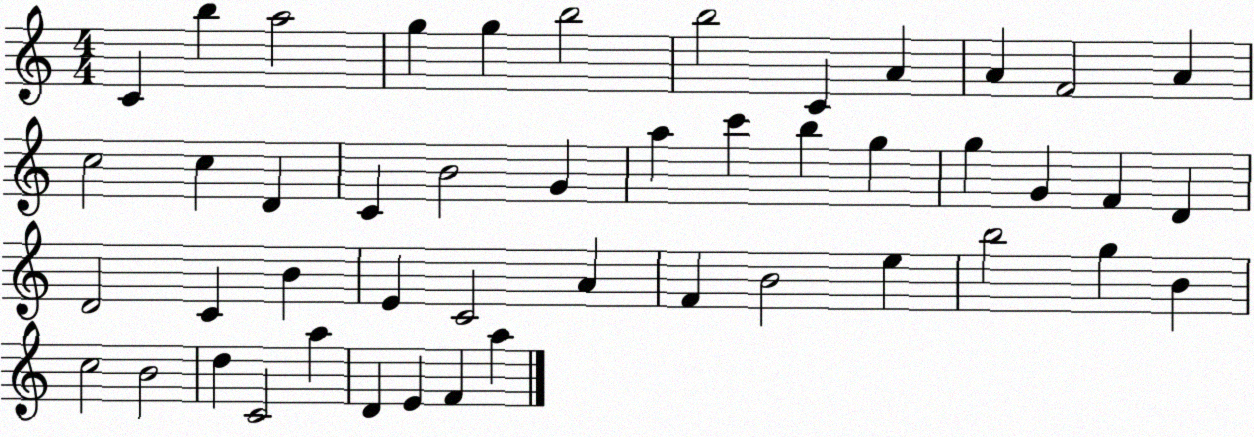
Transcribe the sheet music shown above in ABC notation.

X:1
T:
M:4/4
L:1/8
K:C
C2 b2 a4 | g2 g2 b4 | b4 C2 A2 | A2 F4 A2 |
c4 c2 D2 | C2 B4 G2 | a2 c'2 b2 g2 | g2 G2 F2 D2 |
D4 C2 B2 | E2 C4 A2 | F2 B4 e2 | b4 g2 B2 |
c4 B4 | d2 C4 a2 | D2 E2 F2 a2 |]